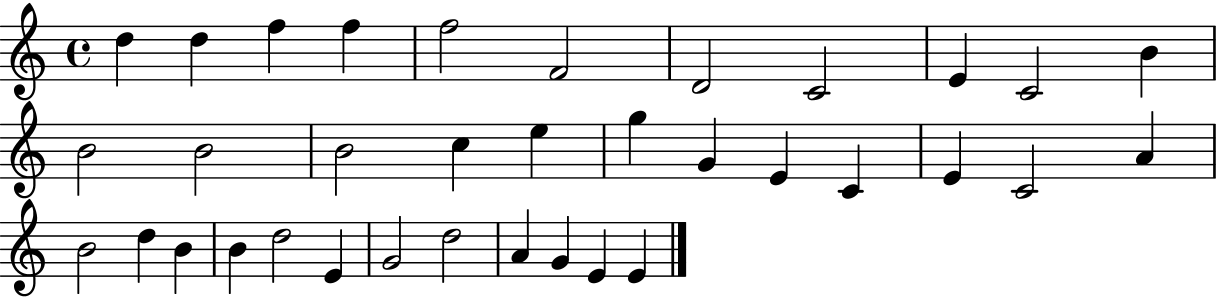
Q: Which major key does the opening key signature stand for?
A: C major